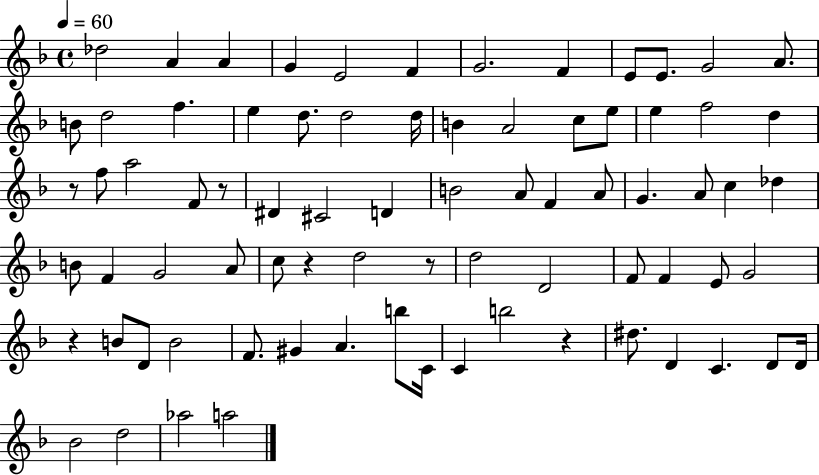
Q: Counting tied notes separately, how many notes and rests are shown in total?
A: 77